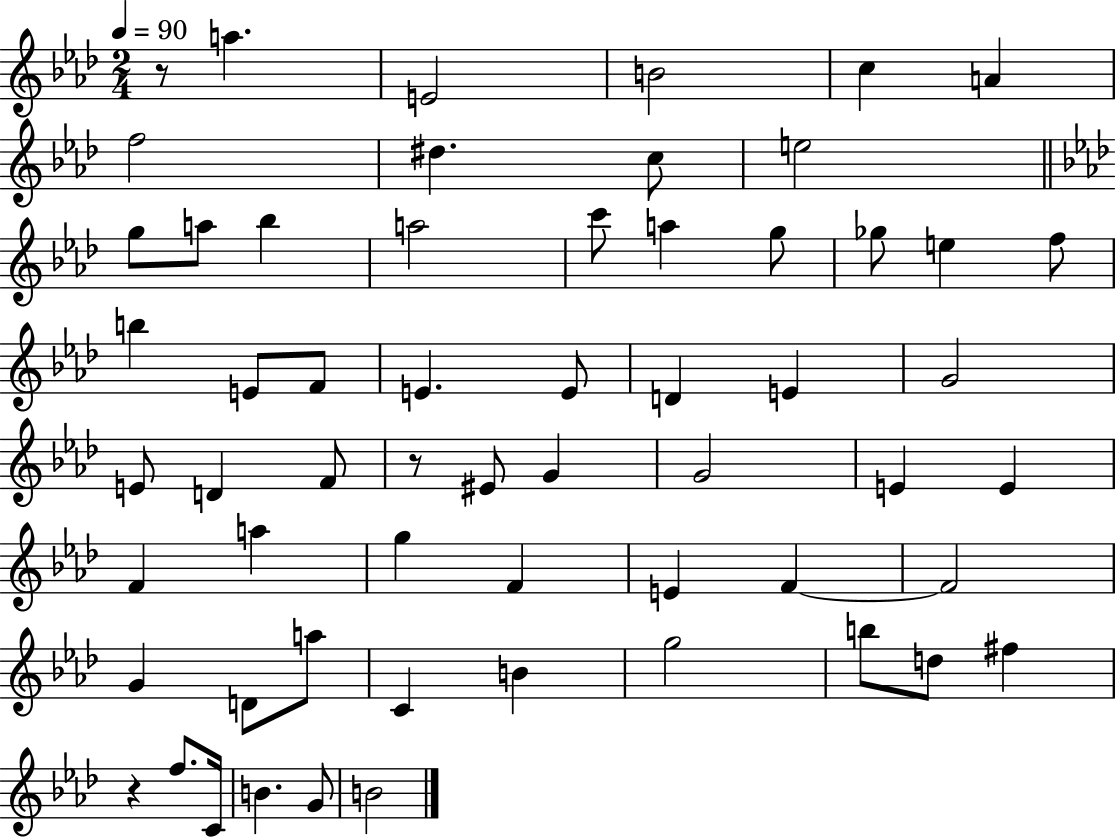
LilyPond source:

{
  \clef treble
  \numericTimeSignature
  \time 2/4
  \key aes \major
  \tempo 4 = 90
  r8 a''4. | e'2 | b'2 | c''4 a'4 | \break f''2 | dis''4. c''8 | e''2 | \bar "||" \break \key aes \major g''8 a''8 bes''4 | a''2 | c'''8 a''4 g''8 | ges''8 e''4 f''8 | \break b''4 e'8 f'8 | e'4. e'8 | d'4 e'4 | g'2 | \break e'8 d'4 f'8 | r8 eis'8 g'4 | g'2 | e'4 e'4 | \break f'4 a''4 | g''4 f'4 | e'4 f'4~ | f'2 | \break g'4 d'8 a''8 | c'4 b'4 | g''2 | b''8 d''8 fis''4 | \break r4 f''8. c'16 | b'4. g'8 | b'2 | \bar "|."
}